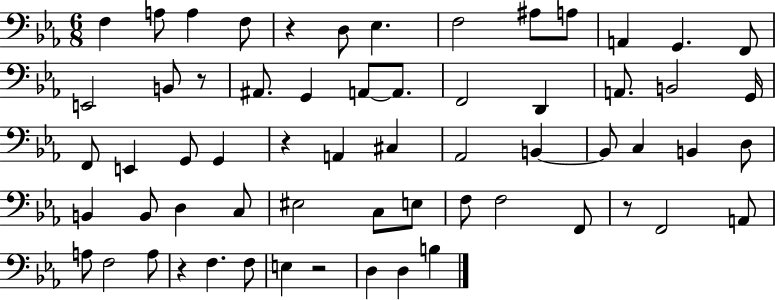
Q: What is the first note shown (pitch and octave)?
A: F3